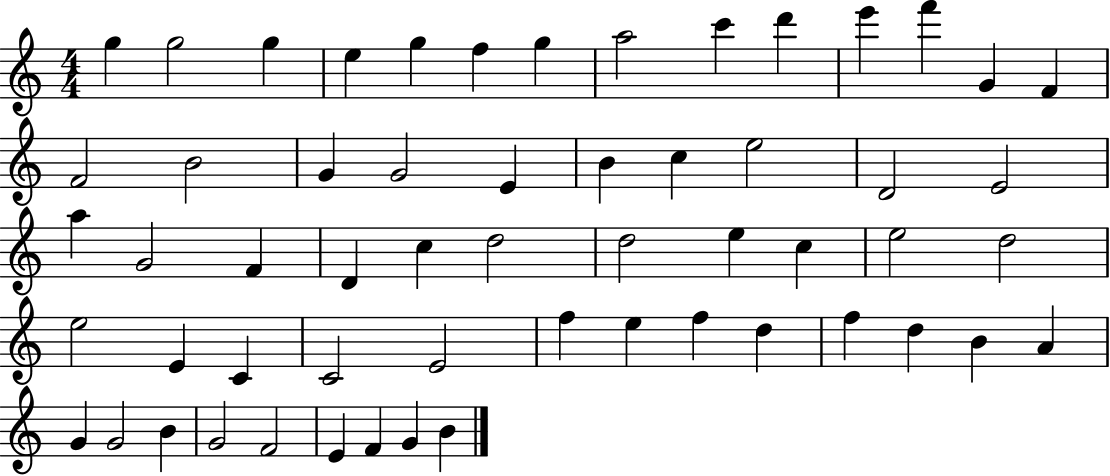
X:1
T:
M:4/4
L:1/8
K:C
g2 g4 g2 | e2 g2 f2 g2 | a4 c'2 d'2 | e'2 f'2 G2 F2 |
F4 B4 | G2 G4 E2 | B2 c2 e4 | D4 E4 |
a2 G4 F2 | D2 c2 d4 | d4 e2 c2 | e4 d4 |
e4 E2 C2 | C4 E4 | f2 e2 f2 d2 | f2 d2 B2 A2 |
G2 G4 B2 | G4 F4 | E2 F2 G2 B2 |]